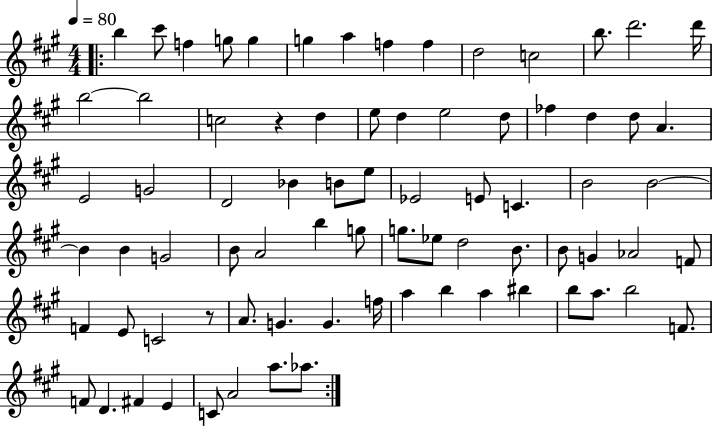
B5/q C#6/e F5/q G5/e G5/q G5/q A5/q F5/q F5/q D5/h C5/h B5/e. D6/h. D6/s B5/h B5/h C5/h R/q D5/q E5/e D5/q E5/h D5/e Fb5/q D5/q D5/e A4/q. E4/h G4/h D4/h Bb4/q B4/e E5/e Eb4/h E4/e C4/q. B4/h B4/h B4/q B4/q G4/h B4/e A4/h B5/q G5/e G5/e. Eb5/e D5/h B4/e. B4/e G4/q Ab4/h F4/e F4/q E4/e C4/h R/e A4/e. G4/q. G4/q. F5/s A5/q B5/q A5/q B#5/q B5/e A5/e. B5/h F4/e. F4/e D4/q. F#4/q E4/q C4/e A4/h A5/e. Ab5/e.